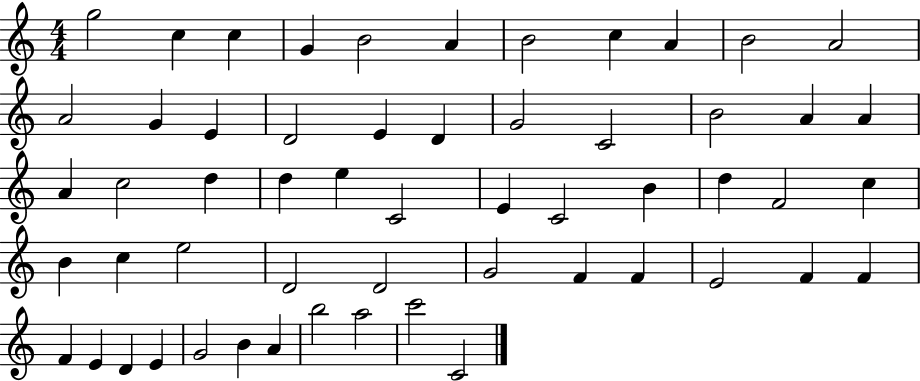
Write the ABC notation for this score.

X:1
T:
M:4/4
L:1/8
K:C
g4 c2 c2 | G2 B4 A2 | B4 c2 A2 | B4 A4 |
A4 G2 E2 | D4 E2 D2 | G4 C4 | B4 A2 A2 |
A2 c4 d2 | d2 e2 C4 | E2 C4 B2 | d2 F4 c2 |
B2 c2 e4 | D4 D4 | G4 F2 F2 | E4 F2 F2 |
F2 E2 D2 E2 | G4 B2 A2 | b4 a4 | c'4 C4 |]